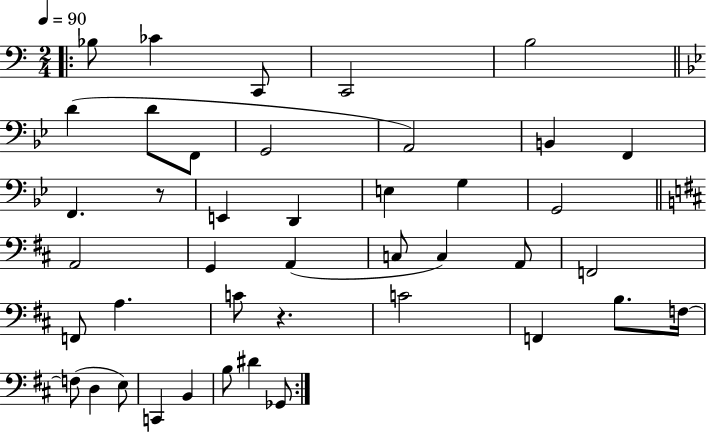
{
  \clef bass
  \numericTimeSignature
  \time 2/4
  \key c \major
  \tempo 4 = 90
  \repeat volta 2 { \bar ".|:" bes8 ces'4 c,8 | c,2 | b2 | \bar "||" \break \key g \minor d'4( d'8 f,8 | g,2 | a,2) | b,4 f,4 | \break f,4. r8 | e,4 d,4 | e4 g4 | g,2 | \break \bar "||" \break \key b \minor a,2 | g,4 a,4( | c8 c4) a,8 | f,2 | \break f,8 a4. | c'8 r4. | c'2 | f,4 b8. f16~ | \break f8( d4 e8) | c,4 b,4 | b8 dis'4 ges,8 | }
}